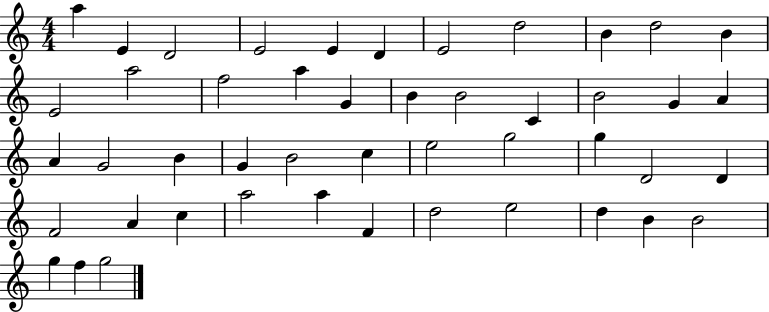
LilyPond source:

{
  \clef treble
  \numericTimeSignature
  \time 4/4
  \key c \major
  a''4 e'4 d'2 | e'2 e'4 d'4 | e'2 d''2 | b'4 d''2 b'4 | \break e'2 a''2 | f''2 a''4 g'4 | b'4 b'2 c'4 | b'2 g'4 a'4 | \break a'4 g'2 b'4 | g'4 b'2 c''4 | e''2 g''2 | g''4 d'2 d'4 | \break f'2 a'4 c''4 | a''2 a''4 f'4 | d''2 e''2 | d''4 b'4 b'2 | \break g''4 f''4 g''2 | \bar "|."
}